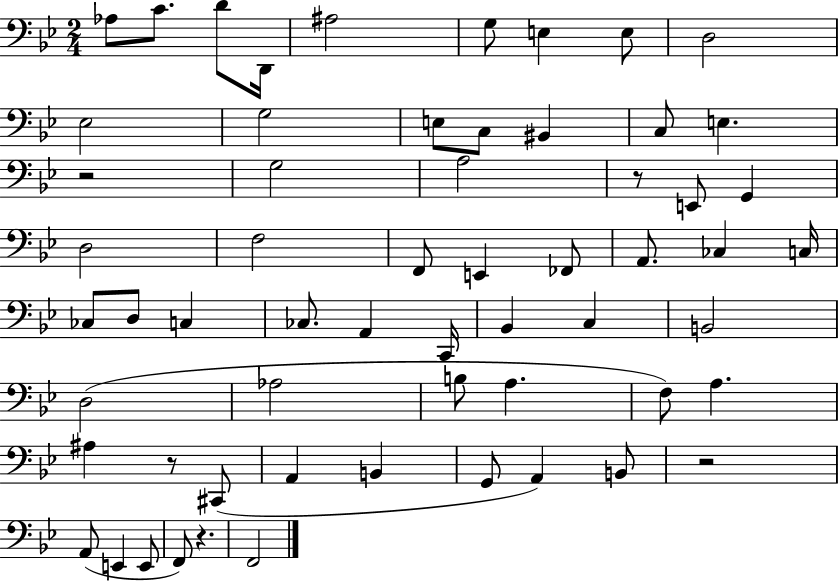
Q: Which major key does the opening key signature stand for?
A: Bb major